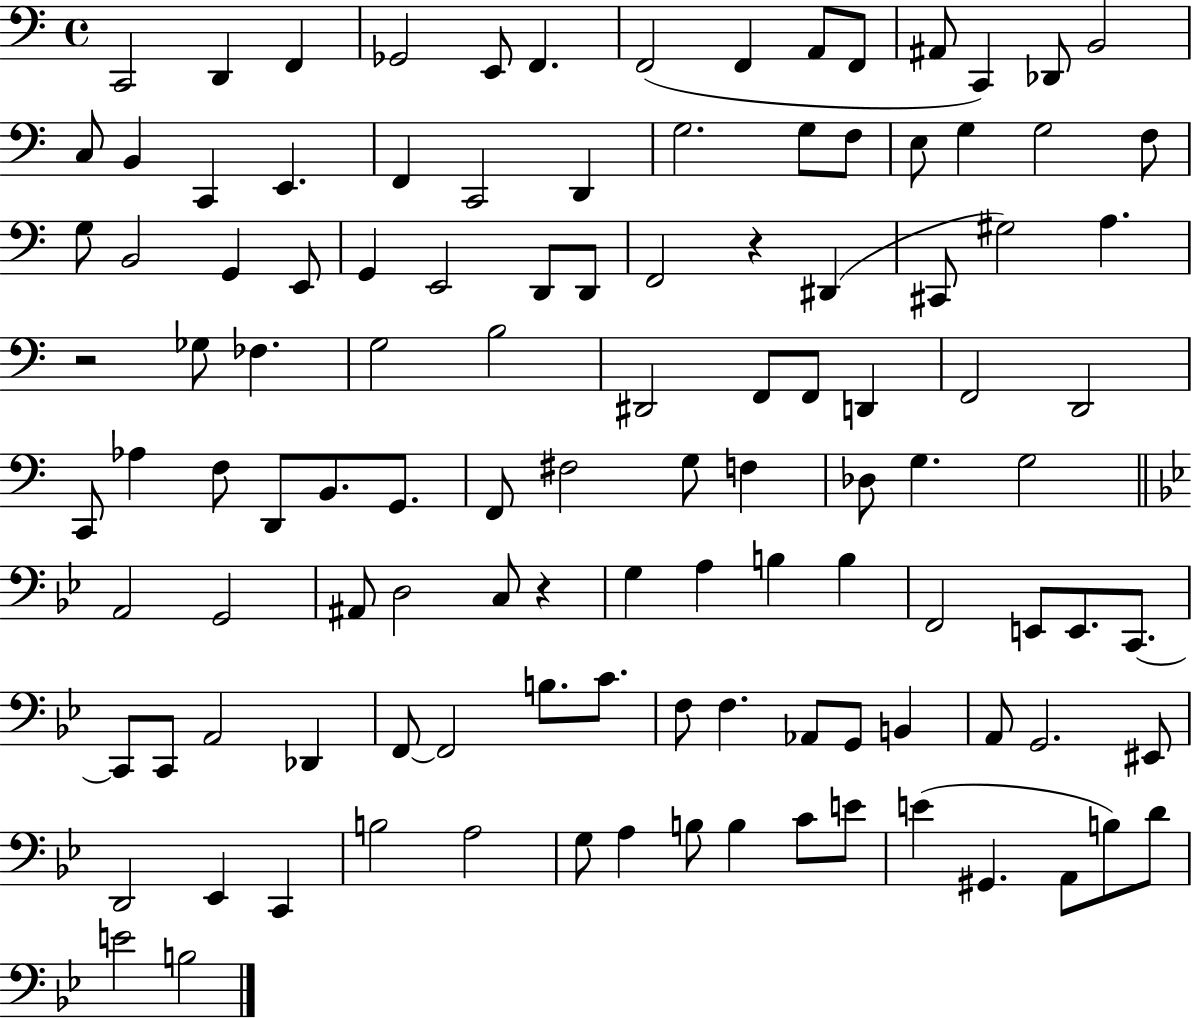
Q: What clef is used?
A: bass